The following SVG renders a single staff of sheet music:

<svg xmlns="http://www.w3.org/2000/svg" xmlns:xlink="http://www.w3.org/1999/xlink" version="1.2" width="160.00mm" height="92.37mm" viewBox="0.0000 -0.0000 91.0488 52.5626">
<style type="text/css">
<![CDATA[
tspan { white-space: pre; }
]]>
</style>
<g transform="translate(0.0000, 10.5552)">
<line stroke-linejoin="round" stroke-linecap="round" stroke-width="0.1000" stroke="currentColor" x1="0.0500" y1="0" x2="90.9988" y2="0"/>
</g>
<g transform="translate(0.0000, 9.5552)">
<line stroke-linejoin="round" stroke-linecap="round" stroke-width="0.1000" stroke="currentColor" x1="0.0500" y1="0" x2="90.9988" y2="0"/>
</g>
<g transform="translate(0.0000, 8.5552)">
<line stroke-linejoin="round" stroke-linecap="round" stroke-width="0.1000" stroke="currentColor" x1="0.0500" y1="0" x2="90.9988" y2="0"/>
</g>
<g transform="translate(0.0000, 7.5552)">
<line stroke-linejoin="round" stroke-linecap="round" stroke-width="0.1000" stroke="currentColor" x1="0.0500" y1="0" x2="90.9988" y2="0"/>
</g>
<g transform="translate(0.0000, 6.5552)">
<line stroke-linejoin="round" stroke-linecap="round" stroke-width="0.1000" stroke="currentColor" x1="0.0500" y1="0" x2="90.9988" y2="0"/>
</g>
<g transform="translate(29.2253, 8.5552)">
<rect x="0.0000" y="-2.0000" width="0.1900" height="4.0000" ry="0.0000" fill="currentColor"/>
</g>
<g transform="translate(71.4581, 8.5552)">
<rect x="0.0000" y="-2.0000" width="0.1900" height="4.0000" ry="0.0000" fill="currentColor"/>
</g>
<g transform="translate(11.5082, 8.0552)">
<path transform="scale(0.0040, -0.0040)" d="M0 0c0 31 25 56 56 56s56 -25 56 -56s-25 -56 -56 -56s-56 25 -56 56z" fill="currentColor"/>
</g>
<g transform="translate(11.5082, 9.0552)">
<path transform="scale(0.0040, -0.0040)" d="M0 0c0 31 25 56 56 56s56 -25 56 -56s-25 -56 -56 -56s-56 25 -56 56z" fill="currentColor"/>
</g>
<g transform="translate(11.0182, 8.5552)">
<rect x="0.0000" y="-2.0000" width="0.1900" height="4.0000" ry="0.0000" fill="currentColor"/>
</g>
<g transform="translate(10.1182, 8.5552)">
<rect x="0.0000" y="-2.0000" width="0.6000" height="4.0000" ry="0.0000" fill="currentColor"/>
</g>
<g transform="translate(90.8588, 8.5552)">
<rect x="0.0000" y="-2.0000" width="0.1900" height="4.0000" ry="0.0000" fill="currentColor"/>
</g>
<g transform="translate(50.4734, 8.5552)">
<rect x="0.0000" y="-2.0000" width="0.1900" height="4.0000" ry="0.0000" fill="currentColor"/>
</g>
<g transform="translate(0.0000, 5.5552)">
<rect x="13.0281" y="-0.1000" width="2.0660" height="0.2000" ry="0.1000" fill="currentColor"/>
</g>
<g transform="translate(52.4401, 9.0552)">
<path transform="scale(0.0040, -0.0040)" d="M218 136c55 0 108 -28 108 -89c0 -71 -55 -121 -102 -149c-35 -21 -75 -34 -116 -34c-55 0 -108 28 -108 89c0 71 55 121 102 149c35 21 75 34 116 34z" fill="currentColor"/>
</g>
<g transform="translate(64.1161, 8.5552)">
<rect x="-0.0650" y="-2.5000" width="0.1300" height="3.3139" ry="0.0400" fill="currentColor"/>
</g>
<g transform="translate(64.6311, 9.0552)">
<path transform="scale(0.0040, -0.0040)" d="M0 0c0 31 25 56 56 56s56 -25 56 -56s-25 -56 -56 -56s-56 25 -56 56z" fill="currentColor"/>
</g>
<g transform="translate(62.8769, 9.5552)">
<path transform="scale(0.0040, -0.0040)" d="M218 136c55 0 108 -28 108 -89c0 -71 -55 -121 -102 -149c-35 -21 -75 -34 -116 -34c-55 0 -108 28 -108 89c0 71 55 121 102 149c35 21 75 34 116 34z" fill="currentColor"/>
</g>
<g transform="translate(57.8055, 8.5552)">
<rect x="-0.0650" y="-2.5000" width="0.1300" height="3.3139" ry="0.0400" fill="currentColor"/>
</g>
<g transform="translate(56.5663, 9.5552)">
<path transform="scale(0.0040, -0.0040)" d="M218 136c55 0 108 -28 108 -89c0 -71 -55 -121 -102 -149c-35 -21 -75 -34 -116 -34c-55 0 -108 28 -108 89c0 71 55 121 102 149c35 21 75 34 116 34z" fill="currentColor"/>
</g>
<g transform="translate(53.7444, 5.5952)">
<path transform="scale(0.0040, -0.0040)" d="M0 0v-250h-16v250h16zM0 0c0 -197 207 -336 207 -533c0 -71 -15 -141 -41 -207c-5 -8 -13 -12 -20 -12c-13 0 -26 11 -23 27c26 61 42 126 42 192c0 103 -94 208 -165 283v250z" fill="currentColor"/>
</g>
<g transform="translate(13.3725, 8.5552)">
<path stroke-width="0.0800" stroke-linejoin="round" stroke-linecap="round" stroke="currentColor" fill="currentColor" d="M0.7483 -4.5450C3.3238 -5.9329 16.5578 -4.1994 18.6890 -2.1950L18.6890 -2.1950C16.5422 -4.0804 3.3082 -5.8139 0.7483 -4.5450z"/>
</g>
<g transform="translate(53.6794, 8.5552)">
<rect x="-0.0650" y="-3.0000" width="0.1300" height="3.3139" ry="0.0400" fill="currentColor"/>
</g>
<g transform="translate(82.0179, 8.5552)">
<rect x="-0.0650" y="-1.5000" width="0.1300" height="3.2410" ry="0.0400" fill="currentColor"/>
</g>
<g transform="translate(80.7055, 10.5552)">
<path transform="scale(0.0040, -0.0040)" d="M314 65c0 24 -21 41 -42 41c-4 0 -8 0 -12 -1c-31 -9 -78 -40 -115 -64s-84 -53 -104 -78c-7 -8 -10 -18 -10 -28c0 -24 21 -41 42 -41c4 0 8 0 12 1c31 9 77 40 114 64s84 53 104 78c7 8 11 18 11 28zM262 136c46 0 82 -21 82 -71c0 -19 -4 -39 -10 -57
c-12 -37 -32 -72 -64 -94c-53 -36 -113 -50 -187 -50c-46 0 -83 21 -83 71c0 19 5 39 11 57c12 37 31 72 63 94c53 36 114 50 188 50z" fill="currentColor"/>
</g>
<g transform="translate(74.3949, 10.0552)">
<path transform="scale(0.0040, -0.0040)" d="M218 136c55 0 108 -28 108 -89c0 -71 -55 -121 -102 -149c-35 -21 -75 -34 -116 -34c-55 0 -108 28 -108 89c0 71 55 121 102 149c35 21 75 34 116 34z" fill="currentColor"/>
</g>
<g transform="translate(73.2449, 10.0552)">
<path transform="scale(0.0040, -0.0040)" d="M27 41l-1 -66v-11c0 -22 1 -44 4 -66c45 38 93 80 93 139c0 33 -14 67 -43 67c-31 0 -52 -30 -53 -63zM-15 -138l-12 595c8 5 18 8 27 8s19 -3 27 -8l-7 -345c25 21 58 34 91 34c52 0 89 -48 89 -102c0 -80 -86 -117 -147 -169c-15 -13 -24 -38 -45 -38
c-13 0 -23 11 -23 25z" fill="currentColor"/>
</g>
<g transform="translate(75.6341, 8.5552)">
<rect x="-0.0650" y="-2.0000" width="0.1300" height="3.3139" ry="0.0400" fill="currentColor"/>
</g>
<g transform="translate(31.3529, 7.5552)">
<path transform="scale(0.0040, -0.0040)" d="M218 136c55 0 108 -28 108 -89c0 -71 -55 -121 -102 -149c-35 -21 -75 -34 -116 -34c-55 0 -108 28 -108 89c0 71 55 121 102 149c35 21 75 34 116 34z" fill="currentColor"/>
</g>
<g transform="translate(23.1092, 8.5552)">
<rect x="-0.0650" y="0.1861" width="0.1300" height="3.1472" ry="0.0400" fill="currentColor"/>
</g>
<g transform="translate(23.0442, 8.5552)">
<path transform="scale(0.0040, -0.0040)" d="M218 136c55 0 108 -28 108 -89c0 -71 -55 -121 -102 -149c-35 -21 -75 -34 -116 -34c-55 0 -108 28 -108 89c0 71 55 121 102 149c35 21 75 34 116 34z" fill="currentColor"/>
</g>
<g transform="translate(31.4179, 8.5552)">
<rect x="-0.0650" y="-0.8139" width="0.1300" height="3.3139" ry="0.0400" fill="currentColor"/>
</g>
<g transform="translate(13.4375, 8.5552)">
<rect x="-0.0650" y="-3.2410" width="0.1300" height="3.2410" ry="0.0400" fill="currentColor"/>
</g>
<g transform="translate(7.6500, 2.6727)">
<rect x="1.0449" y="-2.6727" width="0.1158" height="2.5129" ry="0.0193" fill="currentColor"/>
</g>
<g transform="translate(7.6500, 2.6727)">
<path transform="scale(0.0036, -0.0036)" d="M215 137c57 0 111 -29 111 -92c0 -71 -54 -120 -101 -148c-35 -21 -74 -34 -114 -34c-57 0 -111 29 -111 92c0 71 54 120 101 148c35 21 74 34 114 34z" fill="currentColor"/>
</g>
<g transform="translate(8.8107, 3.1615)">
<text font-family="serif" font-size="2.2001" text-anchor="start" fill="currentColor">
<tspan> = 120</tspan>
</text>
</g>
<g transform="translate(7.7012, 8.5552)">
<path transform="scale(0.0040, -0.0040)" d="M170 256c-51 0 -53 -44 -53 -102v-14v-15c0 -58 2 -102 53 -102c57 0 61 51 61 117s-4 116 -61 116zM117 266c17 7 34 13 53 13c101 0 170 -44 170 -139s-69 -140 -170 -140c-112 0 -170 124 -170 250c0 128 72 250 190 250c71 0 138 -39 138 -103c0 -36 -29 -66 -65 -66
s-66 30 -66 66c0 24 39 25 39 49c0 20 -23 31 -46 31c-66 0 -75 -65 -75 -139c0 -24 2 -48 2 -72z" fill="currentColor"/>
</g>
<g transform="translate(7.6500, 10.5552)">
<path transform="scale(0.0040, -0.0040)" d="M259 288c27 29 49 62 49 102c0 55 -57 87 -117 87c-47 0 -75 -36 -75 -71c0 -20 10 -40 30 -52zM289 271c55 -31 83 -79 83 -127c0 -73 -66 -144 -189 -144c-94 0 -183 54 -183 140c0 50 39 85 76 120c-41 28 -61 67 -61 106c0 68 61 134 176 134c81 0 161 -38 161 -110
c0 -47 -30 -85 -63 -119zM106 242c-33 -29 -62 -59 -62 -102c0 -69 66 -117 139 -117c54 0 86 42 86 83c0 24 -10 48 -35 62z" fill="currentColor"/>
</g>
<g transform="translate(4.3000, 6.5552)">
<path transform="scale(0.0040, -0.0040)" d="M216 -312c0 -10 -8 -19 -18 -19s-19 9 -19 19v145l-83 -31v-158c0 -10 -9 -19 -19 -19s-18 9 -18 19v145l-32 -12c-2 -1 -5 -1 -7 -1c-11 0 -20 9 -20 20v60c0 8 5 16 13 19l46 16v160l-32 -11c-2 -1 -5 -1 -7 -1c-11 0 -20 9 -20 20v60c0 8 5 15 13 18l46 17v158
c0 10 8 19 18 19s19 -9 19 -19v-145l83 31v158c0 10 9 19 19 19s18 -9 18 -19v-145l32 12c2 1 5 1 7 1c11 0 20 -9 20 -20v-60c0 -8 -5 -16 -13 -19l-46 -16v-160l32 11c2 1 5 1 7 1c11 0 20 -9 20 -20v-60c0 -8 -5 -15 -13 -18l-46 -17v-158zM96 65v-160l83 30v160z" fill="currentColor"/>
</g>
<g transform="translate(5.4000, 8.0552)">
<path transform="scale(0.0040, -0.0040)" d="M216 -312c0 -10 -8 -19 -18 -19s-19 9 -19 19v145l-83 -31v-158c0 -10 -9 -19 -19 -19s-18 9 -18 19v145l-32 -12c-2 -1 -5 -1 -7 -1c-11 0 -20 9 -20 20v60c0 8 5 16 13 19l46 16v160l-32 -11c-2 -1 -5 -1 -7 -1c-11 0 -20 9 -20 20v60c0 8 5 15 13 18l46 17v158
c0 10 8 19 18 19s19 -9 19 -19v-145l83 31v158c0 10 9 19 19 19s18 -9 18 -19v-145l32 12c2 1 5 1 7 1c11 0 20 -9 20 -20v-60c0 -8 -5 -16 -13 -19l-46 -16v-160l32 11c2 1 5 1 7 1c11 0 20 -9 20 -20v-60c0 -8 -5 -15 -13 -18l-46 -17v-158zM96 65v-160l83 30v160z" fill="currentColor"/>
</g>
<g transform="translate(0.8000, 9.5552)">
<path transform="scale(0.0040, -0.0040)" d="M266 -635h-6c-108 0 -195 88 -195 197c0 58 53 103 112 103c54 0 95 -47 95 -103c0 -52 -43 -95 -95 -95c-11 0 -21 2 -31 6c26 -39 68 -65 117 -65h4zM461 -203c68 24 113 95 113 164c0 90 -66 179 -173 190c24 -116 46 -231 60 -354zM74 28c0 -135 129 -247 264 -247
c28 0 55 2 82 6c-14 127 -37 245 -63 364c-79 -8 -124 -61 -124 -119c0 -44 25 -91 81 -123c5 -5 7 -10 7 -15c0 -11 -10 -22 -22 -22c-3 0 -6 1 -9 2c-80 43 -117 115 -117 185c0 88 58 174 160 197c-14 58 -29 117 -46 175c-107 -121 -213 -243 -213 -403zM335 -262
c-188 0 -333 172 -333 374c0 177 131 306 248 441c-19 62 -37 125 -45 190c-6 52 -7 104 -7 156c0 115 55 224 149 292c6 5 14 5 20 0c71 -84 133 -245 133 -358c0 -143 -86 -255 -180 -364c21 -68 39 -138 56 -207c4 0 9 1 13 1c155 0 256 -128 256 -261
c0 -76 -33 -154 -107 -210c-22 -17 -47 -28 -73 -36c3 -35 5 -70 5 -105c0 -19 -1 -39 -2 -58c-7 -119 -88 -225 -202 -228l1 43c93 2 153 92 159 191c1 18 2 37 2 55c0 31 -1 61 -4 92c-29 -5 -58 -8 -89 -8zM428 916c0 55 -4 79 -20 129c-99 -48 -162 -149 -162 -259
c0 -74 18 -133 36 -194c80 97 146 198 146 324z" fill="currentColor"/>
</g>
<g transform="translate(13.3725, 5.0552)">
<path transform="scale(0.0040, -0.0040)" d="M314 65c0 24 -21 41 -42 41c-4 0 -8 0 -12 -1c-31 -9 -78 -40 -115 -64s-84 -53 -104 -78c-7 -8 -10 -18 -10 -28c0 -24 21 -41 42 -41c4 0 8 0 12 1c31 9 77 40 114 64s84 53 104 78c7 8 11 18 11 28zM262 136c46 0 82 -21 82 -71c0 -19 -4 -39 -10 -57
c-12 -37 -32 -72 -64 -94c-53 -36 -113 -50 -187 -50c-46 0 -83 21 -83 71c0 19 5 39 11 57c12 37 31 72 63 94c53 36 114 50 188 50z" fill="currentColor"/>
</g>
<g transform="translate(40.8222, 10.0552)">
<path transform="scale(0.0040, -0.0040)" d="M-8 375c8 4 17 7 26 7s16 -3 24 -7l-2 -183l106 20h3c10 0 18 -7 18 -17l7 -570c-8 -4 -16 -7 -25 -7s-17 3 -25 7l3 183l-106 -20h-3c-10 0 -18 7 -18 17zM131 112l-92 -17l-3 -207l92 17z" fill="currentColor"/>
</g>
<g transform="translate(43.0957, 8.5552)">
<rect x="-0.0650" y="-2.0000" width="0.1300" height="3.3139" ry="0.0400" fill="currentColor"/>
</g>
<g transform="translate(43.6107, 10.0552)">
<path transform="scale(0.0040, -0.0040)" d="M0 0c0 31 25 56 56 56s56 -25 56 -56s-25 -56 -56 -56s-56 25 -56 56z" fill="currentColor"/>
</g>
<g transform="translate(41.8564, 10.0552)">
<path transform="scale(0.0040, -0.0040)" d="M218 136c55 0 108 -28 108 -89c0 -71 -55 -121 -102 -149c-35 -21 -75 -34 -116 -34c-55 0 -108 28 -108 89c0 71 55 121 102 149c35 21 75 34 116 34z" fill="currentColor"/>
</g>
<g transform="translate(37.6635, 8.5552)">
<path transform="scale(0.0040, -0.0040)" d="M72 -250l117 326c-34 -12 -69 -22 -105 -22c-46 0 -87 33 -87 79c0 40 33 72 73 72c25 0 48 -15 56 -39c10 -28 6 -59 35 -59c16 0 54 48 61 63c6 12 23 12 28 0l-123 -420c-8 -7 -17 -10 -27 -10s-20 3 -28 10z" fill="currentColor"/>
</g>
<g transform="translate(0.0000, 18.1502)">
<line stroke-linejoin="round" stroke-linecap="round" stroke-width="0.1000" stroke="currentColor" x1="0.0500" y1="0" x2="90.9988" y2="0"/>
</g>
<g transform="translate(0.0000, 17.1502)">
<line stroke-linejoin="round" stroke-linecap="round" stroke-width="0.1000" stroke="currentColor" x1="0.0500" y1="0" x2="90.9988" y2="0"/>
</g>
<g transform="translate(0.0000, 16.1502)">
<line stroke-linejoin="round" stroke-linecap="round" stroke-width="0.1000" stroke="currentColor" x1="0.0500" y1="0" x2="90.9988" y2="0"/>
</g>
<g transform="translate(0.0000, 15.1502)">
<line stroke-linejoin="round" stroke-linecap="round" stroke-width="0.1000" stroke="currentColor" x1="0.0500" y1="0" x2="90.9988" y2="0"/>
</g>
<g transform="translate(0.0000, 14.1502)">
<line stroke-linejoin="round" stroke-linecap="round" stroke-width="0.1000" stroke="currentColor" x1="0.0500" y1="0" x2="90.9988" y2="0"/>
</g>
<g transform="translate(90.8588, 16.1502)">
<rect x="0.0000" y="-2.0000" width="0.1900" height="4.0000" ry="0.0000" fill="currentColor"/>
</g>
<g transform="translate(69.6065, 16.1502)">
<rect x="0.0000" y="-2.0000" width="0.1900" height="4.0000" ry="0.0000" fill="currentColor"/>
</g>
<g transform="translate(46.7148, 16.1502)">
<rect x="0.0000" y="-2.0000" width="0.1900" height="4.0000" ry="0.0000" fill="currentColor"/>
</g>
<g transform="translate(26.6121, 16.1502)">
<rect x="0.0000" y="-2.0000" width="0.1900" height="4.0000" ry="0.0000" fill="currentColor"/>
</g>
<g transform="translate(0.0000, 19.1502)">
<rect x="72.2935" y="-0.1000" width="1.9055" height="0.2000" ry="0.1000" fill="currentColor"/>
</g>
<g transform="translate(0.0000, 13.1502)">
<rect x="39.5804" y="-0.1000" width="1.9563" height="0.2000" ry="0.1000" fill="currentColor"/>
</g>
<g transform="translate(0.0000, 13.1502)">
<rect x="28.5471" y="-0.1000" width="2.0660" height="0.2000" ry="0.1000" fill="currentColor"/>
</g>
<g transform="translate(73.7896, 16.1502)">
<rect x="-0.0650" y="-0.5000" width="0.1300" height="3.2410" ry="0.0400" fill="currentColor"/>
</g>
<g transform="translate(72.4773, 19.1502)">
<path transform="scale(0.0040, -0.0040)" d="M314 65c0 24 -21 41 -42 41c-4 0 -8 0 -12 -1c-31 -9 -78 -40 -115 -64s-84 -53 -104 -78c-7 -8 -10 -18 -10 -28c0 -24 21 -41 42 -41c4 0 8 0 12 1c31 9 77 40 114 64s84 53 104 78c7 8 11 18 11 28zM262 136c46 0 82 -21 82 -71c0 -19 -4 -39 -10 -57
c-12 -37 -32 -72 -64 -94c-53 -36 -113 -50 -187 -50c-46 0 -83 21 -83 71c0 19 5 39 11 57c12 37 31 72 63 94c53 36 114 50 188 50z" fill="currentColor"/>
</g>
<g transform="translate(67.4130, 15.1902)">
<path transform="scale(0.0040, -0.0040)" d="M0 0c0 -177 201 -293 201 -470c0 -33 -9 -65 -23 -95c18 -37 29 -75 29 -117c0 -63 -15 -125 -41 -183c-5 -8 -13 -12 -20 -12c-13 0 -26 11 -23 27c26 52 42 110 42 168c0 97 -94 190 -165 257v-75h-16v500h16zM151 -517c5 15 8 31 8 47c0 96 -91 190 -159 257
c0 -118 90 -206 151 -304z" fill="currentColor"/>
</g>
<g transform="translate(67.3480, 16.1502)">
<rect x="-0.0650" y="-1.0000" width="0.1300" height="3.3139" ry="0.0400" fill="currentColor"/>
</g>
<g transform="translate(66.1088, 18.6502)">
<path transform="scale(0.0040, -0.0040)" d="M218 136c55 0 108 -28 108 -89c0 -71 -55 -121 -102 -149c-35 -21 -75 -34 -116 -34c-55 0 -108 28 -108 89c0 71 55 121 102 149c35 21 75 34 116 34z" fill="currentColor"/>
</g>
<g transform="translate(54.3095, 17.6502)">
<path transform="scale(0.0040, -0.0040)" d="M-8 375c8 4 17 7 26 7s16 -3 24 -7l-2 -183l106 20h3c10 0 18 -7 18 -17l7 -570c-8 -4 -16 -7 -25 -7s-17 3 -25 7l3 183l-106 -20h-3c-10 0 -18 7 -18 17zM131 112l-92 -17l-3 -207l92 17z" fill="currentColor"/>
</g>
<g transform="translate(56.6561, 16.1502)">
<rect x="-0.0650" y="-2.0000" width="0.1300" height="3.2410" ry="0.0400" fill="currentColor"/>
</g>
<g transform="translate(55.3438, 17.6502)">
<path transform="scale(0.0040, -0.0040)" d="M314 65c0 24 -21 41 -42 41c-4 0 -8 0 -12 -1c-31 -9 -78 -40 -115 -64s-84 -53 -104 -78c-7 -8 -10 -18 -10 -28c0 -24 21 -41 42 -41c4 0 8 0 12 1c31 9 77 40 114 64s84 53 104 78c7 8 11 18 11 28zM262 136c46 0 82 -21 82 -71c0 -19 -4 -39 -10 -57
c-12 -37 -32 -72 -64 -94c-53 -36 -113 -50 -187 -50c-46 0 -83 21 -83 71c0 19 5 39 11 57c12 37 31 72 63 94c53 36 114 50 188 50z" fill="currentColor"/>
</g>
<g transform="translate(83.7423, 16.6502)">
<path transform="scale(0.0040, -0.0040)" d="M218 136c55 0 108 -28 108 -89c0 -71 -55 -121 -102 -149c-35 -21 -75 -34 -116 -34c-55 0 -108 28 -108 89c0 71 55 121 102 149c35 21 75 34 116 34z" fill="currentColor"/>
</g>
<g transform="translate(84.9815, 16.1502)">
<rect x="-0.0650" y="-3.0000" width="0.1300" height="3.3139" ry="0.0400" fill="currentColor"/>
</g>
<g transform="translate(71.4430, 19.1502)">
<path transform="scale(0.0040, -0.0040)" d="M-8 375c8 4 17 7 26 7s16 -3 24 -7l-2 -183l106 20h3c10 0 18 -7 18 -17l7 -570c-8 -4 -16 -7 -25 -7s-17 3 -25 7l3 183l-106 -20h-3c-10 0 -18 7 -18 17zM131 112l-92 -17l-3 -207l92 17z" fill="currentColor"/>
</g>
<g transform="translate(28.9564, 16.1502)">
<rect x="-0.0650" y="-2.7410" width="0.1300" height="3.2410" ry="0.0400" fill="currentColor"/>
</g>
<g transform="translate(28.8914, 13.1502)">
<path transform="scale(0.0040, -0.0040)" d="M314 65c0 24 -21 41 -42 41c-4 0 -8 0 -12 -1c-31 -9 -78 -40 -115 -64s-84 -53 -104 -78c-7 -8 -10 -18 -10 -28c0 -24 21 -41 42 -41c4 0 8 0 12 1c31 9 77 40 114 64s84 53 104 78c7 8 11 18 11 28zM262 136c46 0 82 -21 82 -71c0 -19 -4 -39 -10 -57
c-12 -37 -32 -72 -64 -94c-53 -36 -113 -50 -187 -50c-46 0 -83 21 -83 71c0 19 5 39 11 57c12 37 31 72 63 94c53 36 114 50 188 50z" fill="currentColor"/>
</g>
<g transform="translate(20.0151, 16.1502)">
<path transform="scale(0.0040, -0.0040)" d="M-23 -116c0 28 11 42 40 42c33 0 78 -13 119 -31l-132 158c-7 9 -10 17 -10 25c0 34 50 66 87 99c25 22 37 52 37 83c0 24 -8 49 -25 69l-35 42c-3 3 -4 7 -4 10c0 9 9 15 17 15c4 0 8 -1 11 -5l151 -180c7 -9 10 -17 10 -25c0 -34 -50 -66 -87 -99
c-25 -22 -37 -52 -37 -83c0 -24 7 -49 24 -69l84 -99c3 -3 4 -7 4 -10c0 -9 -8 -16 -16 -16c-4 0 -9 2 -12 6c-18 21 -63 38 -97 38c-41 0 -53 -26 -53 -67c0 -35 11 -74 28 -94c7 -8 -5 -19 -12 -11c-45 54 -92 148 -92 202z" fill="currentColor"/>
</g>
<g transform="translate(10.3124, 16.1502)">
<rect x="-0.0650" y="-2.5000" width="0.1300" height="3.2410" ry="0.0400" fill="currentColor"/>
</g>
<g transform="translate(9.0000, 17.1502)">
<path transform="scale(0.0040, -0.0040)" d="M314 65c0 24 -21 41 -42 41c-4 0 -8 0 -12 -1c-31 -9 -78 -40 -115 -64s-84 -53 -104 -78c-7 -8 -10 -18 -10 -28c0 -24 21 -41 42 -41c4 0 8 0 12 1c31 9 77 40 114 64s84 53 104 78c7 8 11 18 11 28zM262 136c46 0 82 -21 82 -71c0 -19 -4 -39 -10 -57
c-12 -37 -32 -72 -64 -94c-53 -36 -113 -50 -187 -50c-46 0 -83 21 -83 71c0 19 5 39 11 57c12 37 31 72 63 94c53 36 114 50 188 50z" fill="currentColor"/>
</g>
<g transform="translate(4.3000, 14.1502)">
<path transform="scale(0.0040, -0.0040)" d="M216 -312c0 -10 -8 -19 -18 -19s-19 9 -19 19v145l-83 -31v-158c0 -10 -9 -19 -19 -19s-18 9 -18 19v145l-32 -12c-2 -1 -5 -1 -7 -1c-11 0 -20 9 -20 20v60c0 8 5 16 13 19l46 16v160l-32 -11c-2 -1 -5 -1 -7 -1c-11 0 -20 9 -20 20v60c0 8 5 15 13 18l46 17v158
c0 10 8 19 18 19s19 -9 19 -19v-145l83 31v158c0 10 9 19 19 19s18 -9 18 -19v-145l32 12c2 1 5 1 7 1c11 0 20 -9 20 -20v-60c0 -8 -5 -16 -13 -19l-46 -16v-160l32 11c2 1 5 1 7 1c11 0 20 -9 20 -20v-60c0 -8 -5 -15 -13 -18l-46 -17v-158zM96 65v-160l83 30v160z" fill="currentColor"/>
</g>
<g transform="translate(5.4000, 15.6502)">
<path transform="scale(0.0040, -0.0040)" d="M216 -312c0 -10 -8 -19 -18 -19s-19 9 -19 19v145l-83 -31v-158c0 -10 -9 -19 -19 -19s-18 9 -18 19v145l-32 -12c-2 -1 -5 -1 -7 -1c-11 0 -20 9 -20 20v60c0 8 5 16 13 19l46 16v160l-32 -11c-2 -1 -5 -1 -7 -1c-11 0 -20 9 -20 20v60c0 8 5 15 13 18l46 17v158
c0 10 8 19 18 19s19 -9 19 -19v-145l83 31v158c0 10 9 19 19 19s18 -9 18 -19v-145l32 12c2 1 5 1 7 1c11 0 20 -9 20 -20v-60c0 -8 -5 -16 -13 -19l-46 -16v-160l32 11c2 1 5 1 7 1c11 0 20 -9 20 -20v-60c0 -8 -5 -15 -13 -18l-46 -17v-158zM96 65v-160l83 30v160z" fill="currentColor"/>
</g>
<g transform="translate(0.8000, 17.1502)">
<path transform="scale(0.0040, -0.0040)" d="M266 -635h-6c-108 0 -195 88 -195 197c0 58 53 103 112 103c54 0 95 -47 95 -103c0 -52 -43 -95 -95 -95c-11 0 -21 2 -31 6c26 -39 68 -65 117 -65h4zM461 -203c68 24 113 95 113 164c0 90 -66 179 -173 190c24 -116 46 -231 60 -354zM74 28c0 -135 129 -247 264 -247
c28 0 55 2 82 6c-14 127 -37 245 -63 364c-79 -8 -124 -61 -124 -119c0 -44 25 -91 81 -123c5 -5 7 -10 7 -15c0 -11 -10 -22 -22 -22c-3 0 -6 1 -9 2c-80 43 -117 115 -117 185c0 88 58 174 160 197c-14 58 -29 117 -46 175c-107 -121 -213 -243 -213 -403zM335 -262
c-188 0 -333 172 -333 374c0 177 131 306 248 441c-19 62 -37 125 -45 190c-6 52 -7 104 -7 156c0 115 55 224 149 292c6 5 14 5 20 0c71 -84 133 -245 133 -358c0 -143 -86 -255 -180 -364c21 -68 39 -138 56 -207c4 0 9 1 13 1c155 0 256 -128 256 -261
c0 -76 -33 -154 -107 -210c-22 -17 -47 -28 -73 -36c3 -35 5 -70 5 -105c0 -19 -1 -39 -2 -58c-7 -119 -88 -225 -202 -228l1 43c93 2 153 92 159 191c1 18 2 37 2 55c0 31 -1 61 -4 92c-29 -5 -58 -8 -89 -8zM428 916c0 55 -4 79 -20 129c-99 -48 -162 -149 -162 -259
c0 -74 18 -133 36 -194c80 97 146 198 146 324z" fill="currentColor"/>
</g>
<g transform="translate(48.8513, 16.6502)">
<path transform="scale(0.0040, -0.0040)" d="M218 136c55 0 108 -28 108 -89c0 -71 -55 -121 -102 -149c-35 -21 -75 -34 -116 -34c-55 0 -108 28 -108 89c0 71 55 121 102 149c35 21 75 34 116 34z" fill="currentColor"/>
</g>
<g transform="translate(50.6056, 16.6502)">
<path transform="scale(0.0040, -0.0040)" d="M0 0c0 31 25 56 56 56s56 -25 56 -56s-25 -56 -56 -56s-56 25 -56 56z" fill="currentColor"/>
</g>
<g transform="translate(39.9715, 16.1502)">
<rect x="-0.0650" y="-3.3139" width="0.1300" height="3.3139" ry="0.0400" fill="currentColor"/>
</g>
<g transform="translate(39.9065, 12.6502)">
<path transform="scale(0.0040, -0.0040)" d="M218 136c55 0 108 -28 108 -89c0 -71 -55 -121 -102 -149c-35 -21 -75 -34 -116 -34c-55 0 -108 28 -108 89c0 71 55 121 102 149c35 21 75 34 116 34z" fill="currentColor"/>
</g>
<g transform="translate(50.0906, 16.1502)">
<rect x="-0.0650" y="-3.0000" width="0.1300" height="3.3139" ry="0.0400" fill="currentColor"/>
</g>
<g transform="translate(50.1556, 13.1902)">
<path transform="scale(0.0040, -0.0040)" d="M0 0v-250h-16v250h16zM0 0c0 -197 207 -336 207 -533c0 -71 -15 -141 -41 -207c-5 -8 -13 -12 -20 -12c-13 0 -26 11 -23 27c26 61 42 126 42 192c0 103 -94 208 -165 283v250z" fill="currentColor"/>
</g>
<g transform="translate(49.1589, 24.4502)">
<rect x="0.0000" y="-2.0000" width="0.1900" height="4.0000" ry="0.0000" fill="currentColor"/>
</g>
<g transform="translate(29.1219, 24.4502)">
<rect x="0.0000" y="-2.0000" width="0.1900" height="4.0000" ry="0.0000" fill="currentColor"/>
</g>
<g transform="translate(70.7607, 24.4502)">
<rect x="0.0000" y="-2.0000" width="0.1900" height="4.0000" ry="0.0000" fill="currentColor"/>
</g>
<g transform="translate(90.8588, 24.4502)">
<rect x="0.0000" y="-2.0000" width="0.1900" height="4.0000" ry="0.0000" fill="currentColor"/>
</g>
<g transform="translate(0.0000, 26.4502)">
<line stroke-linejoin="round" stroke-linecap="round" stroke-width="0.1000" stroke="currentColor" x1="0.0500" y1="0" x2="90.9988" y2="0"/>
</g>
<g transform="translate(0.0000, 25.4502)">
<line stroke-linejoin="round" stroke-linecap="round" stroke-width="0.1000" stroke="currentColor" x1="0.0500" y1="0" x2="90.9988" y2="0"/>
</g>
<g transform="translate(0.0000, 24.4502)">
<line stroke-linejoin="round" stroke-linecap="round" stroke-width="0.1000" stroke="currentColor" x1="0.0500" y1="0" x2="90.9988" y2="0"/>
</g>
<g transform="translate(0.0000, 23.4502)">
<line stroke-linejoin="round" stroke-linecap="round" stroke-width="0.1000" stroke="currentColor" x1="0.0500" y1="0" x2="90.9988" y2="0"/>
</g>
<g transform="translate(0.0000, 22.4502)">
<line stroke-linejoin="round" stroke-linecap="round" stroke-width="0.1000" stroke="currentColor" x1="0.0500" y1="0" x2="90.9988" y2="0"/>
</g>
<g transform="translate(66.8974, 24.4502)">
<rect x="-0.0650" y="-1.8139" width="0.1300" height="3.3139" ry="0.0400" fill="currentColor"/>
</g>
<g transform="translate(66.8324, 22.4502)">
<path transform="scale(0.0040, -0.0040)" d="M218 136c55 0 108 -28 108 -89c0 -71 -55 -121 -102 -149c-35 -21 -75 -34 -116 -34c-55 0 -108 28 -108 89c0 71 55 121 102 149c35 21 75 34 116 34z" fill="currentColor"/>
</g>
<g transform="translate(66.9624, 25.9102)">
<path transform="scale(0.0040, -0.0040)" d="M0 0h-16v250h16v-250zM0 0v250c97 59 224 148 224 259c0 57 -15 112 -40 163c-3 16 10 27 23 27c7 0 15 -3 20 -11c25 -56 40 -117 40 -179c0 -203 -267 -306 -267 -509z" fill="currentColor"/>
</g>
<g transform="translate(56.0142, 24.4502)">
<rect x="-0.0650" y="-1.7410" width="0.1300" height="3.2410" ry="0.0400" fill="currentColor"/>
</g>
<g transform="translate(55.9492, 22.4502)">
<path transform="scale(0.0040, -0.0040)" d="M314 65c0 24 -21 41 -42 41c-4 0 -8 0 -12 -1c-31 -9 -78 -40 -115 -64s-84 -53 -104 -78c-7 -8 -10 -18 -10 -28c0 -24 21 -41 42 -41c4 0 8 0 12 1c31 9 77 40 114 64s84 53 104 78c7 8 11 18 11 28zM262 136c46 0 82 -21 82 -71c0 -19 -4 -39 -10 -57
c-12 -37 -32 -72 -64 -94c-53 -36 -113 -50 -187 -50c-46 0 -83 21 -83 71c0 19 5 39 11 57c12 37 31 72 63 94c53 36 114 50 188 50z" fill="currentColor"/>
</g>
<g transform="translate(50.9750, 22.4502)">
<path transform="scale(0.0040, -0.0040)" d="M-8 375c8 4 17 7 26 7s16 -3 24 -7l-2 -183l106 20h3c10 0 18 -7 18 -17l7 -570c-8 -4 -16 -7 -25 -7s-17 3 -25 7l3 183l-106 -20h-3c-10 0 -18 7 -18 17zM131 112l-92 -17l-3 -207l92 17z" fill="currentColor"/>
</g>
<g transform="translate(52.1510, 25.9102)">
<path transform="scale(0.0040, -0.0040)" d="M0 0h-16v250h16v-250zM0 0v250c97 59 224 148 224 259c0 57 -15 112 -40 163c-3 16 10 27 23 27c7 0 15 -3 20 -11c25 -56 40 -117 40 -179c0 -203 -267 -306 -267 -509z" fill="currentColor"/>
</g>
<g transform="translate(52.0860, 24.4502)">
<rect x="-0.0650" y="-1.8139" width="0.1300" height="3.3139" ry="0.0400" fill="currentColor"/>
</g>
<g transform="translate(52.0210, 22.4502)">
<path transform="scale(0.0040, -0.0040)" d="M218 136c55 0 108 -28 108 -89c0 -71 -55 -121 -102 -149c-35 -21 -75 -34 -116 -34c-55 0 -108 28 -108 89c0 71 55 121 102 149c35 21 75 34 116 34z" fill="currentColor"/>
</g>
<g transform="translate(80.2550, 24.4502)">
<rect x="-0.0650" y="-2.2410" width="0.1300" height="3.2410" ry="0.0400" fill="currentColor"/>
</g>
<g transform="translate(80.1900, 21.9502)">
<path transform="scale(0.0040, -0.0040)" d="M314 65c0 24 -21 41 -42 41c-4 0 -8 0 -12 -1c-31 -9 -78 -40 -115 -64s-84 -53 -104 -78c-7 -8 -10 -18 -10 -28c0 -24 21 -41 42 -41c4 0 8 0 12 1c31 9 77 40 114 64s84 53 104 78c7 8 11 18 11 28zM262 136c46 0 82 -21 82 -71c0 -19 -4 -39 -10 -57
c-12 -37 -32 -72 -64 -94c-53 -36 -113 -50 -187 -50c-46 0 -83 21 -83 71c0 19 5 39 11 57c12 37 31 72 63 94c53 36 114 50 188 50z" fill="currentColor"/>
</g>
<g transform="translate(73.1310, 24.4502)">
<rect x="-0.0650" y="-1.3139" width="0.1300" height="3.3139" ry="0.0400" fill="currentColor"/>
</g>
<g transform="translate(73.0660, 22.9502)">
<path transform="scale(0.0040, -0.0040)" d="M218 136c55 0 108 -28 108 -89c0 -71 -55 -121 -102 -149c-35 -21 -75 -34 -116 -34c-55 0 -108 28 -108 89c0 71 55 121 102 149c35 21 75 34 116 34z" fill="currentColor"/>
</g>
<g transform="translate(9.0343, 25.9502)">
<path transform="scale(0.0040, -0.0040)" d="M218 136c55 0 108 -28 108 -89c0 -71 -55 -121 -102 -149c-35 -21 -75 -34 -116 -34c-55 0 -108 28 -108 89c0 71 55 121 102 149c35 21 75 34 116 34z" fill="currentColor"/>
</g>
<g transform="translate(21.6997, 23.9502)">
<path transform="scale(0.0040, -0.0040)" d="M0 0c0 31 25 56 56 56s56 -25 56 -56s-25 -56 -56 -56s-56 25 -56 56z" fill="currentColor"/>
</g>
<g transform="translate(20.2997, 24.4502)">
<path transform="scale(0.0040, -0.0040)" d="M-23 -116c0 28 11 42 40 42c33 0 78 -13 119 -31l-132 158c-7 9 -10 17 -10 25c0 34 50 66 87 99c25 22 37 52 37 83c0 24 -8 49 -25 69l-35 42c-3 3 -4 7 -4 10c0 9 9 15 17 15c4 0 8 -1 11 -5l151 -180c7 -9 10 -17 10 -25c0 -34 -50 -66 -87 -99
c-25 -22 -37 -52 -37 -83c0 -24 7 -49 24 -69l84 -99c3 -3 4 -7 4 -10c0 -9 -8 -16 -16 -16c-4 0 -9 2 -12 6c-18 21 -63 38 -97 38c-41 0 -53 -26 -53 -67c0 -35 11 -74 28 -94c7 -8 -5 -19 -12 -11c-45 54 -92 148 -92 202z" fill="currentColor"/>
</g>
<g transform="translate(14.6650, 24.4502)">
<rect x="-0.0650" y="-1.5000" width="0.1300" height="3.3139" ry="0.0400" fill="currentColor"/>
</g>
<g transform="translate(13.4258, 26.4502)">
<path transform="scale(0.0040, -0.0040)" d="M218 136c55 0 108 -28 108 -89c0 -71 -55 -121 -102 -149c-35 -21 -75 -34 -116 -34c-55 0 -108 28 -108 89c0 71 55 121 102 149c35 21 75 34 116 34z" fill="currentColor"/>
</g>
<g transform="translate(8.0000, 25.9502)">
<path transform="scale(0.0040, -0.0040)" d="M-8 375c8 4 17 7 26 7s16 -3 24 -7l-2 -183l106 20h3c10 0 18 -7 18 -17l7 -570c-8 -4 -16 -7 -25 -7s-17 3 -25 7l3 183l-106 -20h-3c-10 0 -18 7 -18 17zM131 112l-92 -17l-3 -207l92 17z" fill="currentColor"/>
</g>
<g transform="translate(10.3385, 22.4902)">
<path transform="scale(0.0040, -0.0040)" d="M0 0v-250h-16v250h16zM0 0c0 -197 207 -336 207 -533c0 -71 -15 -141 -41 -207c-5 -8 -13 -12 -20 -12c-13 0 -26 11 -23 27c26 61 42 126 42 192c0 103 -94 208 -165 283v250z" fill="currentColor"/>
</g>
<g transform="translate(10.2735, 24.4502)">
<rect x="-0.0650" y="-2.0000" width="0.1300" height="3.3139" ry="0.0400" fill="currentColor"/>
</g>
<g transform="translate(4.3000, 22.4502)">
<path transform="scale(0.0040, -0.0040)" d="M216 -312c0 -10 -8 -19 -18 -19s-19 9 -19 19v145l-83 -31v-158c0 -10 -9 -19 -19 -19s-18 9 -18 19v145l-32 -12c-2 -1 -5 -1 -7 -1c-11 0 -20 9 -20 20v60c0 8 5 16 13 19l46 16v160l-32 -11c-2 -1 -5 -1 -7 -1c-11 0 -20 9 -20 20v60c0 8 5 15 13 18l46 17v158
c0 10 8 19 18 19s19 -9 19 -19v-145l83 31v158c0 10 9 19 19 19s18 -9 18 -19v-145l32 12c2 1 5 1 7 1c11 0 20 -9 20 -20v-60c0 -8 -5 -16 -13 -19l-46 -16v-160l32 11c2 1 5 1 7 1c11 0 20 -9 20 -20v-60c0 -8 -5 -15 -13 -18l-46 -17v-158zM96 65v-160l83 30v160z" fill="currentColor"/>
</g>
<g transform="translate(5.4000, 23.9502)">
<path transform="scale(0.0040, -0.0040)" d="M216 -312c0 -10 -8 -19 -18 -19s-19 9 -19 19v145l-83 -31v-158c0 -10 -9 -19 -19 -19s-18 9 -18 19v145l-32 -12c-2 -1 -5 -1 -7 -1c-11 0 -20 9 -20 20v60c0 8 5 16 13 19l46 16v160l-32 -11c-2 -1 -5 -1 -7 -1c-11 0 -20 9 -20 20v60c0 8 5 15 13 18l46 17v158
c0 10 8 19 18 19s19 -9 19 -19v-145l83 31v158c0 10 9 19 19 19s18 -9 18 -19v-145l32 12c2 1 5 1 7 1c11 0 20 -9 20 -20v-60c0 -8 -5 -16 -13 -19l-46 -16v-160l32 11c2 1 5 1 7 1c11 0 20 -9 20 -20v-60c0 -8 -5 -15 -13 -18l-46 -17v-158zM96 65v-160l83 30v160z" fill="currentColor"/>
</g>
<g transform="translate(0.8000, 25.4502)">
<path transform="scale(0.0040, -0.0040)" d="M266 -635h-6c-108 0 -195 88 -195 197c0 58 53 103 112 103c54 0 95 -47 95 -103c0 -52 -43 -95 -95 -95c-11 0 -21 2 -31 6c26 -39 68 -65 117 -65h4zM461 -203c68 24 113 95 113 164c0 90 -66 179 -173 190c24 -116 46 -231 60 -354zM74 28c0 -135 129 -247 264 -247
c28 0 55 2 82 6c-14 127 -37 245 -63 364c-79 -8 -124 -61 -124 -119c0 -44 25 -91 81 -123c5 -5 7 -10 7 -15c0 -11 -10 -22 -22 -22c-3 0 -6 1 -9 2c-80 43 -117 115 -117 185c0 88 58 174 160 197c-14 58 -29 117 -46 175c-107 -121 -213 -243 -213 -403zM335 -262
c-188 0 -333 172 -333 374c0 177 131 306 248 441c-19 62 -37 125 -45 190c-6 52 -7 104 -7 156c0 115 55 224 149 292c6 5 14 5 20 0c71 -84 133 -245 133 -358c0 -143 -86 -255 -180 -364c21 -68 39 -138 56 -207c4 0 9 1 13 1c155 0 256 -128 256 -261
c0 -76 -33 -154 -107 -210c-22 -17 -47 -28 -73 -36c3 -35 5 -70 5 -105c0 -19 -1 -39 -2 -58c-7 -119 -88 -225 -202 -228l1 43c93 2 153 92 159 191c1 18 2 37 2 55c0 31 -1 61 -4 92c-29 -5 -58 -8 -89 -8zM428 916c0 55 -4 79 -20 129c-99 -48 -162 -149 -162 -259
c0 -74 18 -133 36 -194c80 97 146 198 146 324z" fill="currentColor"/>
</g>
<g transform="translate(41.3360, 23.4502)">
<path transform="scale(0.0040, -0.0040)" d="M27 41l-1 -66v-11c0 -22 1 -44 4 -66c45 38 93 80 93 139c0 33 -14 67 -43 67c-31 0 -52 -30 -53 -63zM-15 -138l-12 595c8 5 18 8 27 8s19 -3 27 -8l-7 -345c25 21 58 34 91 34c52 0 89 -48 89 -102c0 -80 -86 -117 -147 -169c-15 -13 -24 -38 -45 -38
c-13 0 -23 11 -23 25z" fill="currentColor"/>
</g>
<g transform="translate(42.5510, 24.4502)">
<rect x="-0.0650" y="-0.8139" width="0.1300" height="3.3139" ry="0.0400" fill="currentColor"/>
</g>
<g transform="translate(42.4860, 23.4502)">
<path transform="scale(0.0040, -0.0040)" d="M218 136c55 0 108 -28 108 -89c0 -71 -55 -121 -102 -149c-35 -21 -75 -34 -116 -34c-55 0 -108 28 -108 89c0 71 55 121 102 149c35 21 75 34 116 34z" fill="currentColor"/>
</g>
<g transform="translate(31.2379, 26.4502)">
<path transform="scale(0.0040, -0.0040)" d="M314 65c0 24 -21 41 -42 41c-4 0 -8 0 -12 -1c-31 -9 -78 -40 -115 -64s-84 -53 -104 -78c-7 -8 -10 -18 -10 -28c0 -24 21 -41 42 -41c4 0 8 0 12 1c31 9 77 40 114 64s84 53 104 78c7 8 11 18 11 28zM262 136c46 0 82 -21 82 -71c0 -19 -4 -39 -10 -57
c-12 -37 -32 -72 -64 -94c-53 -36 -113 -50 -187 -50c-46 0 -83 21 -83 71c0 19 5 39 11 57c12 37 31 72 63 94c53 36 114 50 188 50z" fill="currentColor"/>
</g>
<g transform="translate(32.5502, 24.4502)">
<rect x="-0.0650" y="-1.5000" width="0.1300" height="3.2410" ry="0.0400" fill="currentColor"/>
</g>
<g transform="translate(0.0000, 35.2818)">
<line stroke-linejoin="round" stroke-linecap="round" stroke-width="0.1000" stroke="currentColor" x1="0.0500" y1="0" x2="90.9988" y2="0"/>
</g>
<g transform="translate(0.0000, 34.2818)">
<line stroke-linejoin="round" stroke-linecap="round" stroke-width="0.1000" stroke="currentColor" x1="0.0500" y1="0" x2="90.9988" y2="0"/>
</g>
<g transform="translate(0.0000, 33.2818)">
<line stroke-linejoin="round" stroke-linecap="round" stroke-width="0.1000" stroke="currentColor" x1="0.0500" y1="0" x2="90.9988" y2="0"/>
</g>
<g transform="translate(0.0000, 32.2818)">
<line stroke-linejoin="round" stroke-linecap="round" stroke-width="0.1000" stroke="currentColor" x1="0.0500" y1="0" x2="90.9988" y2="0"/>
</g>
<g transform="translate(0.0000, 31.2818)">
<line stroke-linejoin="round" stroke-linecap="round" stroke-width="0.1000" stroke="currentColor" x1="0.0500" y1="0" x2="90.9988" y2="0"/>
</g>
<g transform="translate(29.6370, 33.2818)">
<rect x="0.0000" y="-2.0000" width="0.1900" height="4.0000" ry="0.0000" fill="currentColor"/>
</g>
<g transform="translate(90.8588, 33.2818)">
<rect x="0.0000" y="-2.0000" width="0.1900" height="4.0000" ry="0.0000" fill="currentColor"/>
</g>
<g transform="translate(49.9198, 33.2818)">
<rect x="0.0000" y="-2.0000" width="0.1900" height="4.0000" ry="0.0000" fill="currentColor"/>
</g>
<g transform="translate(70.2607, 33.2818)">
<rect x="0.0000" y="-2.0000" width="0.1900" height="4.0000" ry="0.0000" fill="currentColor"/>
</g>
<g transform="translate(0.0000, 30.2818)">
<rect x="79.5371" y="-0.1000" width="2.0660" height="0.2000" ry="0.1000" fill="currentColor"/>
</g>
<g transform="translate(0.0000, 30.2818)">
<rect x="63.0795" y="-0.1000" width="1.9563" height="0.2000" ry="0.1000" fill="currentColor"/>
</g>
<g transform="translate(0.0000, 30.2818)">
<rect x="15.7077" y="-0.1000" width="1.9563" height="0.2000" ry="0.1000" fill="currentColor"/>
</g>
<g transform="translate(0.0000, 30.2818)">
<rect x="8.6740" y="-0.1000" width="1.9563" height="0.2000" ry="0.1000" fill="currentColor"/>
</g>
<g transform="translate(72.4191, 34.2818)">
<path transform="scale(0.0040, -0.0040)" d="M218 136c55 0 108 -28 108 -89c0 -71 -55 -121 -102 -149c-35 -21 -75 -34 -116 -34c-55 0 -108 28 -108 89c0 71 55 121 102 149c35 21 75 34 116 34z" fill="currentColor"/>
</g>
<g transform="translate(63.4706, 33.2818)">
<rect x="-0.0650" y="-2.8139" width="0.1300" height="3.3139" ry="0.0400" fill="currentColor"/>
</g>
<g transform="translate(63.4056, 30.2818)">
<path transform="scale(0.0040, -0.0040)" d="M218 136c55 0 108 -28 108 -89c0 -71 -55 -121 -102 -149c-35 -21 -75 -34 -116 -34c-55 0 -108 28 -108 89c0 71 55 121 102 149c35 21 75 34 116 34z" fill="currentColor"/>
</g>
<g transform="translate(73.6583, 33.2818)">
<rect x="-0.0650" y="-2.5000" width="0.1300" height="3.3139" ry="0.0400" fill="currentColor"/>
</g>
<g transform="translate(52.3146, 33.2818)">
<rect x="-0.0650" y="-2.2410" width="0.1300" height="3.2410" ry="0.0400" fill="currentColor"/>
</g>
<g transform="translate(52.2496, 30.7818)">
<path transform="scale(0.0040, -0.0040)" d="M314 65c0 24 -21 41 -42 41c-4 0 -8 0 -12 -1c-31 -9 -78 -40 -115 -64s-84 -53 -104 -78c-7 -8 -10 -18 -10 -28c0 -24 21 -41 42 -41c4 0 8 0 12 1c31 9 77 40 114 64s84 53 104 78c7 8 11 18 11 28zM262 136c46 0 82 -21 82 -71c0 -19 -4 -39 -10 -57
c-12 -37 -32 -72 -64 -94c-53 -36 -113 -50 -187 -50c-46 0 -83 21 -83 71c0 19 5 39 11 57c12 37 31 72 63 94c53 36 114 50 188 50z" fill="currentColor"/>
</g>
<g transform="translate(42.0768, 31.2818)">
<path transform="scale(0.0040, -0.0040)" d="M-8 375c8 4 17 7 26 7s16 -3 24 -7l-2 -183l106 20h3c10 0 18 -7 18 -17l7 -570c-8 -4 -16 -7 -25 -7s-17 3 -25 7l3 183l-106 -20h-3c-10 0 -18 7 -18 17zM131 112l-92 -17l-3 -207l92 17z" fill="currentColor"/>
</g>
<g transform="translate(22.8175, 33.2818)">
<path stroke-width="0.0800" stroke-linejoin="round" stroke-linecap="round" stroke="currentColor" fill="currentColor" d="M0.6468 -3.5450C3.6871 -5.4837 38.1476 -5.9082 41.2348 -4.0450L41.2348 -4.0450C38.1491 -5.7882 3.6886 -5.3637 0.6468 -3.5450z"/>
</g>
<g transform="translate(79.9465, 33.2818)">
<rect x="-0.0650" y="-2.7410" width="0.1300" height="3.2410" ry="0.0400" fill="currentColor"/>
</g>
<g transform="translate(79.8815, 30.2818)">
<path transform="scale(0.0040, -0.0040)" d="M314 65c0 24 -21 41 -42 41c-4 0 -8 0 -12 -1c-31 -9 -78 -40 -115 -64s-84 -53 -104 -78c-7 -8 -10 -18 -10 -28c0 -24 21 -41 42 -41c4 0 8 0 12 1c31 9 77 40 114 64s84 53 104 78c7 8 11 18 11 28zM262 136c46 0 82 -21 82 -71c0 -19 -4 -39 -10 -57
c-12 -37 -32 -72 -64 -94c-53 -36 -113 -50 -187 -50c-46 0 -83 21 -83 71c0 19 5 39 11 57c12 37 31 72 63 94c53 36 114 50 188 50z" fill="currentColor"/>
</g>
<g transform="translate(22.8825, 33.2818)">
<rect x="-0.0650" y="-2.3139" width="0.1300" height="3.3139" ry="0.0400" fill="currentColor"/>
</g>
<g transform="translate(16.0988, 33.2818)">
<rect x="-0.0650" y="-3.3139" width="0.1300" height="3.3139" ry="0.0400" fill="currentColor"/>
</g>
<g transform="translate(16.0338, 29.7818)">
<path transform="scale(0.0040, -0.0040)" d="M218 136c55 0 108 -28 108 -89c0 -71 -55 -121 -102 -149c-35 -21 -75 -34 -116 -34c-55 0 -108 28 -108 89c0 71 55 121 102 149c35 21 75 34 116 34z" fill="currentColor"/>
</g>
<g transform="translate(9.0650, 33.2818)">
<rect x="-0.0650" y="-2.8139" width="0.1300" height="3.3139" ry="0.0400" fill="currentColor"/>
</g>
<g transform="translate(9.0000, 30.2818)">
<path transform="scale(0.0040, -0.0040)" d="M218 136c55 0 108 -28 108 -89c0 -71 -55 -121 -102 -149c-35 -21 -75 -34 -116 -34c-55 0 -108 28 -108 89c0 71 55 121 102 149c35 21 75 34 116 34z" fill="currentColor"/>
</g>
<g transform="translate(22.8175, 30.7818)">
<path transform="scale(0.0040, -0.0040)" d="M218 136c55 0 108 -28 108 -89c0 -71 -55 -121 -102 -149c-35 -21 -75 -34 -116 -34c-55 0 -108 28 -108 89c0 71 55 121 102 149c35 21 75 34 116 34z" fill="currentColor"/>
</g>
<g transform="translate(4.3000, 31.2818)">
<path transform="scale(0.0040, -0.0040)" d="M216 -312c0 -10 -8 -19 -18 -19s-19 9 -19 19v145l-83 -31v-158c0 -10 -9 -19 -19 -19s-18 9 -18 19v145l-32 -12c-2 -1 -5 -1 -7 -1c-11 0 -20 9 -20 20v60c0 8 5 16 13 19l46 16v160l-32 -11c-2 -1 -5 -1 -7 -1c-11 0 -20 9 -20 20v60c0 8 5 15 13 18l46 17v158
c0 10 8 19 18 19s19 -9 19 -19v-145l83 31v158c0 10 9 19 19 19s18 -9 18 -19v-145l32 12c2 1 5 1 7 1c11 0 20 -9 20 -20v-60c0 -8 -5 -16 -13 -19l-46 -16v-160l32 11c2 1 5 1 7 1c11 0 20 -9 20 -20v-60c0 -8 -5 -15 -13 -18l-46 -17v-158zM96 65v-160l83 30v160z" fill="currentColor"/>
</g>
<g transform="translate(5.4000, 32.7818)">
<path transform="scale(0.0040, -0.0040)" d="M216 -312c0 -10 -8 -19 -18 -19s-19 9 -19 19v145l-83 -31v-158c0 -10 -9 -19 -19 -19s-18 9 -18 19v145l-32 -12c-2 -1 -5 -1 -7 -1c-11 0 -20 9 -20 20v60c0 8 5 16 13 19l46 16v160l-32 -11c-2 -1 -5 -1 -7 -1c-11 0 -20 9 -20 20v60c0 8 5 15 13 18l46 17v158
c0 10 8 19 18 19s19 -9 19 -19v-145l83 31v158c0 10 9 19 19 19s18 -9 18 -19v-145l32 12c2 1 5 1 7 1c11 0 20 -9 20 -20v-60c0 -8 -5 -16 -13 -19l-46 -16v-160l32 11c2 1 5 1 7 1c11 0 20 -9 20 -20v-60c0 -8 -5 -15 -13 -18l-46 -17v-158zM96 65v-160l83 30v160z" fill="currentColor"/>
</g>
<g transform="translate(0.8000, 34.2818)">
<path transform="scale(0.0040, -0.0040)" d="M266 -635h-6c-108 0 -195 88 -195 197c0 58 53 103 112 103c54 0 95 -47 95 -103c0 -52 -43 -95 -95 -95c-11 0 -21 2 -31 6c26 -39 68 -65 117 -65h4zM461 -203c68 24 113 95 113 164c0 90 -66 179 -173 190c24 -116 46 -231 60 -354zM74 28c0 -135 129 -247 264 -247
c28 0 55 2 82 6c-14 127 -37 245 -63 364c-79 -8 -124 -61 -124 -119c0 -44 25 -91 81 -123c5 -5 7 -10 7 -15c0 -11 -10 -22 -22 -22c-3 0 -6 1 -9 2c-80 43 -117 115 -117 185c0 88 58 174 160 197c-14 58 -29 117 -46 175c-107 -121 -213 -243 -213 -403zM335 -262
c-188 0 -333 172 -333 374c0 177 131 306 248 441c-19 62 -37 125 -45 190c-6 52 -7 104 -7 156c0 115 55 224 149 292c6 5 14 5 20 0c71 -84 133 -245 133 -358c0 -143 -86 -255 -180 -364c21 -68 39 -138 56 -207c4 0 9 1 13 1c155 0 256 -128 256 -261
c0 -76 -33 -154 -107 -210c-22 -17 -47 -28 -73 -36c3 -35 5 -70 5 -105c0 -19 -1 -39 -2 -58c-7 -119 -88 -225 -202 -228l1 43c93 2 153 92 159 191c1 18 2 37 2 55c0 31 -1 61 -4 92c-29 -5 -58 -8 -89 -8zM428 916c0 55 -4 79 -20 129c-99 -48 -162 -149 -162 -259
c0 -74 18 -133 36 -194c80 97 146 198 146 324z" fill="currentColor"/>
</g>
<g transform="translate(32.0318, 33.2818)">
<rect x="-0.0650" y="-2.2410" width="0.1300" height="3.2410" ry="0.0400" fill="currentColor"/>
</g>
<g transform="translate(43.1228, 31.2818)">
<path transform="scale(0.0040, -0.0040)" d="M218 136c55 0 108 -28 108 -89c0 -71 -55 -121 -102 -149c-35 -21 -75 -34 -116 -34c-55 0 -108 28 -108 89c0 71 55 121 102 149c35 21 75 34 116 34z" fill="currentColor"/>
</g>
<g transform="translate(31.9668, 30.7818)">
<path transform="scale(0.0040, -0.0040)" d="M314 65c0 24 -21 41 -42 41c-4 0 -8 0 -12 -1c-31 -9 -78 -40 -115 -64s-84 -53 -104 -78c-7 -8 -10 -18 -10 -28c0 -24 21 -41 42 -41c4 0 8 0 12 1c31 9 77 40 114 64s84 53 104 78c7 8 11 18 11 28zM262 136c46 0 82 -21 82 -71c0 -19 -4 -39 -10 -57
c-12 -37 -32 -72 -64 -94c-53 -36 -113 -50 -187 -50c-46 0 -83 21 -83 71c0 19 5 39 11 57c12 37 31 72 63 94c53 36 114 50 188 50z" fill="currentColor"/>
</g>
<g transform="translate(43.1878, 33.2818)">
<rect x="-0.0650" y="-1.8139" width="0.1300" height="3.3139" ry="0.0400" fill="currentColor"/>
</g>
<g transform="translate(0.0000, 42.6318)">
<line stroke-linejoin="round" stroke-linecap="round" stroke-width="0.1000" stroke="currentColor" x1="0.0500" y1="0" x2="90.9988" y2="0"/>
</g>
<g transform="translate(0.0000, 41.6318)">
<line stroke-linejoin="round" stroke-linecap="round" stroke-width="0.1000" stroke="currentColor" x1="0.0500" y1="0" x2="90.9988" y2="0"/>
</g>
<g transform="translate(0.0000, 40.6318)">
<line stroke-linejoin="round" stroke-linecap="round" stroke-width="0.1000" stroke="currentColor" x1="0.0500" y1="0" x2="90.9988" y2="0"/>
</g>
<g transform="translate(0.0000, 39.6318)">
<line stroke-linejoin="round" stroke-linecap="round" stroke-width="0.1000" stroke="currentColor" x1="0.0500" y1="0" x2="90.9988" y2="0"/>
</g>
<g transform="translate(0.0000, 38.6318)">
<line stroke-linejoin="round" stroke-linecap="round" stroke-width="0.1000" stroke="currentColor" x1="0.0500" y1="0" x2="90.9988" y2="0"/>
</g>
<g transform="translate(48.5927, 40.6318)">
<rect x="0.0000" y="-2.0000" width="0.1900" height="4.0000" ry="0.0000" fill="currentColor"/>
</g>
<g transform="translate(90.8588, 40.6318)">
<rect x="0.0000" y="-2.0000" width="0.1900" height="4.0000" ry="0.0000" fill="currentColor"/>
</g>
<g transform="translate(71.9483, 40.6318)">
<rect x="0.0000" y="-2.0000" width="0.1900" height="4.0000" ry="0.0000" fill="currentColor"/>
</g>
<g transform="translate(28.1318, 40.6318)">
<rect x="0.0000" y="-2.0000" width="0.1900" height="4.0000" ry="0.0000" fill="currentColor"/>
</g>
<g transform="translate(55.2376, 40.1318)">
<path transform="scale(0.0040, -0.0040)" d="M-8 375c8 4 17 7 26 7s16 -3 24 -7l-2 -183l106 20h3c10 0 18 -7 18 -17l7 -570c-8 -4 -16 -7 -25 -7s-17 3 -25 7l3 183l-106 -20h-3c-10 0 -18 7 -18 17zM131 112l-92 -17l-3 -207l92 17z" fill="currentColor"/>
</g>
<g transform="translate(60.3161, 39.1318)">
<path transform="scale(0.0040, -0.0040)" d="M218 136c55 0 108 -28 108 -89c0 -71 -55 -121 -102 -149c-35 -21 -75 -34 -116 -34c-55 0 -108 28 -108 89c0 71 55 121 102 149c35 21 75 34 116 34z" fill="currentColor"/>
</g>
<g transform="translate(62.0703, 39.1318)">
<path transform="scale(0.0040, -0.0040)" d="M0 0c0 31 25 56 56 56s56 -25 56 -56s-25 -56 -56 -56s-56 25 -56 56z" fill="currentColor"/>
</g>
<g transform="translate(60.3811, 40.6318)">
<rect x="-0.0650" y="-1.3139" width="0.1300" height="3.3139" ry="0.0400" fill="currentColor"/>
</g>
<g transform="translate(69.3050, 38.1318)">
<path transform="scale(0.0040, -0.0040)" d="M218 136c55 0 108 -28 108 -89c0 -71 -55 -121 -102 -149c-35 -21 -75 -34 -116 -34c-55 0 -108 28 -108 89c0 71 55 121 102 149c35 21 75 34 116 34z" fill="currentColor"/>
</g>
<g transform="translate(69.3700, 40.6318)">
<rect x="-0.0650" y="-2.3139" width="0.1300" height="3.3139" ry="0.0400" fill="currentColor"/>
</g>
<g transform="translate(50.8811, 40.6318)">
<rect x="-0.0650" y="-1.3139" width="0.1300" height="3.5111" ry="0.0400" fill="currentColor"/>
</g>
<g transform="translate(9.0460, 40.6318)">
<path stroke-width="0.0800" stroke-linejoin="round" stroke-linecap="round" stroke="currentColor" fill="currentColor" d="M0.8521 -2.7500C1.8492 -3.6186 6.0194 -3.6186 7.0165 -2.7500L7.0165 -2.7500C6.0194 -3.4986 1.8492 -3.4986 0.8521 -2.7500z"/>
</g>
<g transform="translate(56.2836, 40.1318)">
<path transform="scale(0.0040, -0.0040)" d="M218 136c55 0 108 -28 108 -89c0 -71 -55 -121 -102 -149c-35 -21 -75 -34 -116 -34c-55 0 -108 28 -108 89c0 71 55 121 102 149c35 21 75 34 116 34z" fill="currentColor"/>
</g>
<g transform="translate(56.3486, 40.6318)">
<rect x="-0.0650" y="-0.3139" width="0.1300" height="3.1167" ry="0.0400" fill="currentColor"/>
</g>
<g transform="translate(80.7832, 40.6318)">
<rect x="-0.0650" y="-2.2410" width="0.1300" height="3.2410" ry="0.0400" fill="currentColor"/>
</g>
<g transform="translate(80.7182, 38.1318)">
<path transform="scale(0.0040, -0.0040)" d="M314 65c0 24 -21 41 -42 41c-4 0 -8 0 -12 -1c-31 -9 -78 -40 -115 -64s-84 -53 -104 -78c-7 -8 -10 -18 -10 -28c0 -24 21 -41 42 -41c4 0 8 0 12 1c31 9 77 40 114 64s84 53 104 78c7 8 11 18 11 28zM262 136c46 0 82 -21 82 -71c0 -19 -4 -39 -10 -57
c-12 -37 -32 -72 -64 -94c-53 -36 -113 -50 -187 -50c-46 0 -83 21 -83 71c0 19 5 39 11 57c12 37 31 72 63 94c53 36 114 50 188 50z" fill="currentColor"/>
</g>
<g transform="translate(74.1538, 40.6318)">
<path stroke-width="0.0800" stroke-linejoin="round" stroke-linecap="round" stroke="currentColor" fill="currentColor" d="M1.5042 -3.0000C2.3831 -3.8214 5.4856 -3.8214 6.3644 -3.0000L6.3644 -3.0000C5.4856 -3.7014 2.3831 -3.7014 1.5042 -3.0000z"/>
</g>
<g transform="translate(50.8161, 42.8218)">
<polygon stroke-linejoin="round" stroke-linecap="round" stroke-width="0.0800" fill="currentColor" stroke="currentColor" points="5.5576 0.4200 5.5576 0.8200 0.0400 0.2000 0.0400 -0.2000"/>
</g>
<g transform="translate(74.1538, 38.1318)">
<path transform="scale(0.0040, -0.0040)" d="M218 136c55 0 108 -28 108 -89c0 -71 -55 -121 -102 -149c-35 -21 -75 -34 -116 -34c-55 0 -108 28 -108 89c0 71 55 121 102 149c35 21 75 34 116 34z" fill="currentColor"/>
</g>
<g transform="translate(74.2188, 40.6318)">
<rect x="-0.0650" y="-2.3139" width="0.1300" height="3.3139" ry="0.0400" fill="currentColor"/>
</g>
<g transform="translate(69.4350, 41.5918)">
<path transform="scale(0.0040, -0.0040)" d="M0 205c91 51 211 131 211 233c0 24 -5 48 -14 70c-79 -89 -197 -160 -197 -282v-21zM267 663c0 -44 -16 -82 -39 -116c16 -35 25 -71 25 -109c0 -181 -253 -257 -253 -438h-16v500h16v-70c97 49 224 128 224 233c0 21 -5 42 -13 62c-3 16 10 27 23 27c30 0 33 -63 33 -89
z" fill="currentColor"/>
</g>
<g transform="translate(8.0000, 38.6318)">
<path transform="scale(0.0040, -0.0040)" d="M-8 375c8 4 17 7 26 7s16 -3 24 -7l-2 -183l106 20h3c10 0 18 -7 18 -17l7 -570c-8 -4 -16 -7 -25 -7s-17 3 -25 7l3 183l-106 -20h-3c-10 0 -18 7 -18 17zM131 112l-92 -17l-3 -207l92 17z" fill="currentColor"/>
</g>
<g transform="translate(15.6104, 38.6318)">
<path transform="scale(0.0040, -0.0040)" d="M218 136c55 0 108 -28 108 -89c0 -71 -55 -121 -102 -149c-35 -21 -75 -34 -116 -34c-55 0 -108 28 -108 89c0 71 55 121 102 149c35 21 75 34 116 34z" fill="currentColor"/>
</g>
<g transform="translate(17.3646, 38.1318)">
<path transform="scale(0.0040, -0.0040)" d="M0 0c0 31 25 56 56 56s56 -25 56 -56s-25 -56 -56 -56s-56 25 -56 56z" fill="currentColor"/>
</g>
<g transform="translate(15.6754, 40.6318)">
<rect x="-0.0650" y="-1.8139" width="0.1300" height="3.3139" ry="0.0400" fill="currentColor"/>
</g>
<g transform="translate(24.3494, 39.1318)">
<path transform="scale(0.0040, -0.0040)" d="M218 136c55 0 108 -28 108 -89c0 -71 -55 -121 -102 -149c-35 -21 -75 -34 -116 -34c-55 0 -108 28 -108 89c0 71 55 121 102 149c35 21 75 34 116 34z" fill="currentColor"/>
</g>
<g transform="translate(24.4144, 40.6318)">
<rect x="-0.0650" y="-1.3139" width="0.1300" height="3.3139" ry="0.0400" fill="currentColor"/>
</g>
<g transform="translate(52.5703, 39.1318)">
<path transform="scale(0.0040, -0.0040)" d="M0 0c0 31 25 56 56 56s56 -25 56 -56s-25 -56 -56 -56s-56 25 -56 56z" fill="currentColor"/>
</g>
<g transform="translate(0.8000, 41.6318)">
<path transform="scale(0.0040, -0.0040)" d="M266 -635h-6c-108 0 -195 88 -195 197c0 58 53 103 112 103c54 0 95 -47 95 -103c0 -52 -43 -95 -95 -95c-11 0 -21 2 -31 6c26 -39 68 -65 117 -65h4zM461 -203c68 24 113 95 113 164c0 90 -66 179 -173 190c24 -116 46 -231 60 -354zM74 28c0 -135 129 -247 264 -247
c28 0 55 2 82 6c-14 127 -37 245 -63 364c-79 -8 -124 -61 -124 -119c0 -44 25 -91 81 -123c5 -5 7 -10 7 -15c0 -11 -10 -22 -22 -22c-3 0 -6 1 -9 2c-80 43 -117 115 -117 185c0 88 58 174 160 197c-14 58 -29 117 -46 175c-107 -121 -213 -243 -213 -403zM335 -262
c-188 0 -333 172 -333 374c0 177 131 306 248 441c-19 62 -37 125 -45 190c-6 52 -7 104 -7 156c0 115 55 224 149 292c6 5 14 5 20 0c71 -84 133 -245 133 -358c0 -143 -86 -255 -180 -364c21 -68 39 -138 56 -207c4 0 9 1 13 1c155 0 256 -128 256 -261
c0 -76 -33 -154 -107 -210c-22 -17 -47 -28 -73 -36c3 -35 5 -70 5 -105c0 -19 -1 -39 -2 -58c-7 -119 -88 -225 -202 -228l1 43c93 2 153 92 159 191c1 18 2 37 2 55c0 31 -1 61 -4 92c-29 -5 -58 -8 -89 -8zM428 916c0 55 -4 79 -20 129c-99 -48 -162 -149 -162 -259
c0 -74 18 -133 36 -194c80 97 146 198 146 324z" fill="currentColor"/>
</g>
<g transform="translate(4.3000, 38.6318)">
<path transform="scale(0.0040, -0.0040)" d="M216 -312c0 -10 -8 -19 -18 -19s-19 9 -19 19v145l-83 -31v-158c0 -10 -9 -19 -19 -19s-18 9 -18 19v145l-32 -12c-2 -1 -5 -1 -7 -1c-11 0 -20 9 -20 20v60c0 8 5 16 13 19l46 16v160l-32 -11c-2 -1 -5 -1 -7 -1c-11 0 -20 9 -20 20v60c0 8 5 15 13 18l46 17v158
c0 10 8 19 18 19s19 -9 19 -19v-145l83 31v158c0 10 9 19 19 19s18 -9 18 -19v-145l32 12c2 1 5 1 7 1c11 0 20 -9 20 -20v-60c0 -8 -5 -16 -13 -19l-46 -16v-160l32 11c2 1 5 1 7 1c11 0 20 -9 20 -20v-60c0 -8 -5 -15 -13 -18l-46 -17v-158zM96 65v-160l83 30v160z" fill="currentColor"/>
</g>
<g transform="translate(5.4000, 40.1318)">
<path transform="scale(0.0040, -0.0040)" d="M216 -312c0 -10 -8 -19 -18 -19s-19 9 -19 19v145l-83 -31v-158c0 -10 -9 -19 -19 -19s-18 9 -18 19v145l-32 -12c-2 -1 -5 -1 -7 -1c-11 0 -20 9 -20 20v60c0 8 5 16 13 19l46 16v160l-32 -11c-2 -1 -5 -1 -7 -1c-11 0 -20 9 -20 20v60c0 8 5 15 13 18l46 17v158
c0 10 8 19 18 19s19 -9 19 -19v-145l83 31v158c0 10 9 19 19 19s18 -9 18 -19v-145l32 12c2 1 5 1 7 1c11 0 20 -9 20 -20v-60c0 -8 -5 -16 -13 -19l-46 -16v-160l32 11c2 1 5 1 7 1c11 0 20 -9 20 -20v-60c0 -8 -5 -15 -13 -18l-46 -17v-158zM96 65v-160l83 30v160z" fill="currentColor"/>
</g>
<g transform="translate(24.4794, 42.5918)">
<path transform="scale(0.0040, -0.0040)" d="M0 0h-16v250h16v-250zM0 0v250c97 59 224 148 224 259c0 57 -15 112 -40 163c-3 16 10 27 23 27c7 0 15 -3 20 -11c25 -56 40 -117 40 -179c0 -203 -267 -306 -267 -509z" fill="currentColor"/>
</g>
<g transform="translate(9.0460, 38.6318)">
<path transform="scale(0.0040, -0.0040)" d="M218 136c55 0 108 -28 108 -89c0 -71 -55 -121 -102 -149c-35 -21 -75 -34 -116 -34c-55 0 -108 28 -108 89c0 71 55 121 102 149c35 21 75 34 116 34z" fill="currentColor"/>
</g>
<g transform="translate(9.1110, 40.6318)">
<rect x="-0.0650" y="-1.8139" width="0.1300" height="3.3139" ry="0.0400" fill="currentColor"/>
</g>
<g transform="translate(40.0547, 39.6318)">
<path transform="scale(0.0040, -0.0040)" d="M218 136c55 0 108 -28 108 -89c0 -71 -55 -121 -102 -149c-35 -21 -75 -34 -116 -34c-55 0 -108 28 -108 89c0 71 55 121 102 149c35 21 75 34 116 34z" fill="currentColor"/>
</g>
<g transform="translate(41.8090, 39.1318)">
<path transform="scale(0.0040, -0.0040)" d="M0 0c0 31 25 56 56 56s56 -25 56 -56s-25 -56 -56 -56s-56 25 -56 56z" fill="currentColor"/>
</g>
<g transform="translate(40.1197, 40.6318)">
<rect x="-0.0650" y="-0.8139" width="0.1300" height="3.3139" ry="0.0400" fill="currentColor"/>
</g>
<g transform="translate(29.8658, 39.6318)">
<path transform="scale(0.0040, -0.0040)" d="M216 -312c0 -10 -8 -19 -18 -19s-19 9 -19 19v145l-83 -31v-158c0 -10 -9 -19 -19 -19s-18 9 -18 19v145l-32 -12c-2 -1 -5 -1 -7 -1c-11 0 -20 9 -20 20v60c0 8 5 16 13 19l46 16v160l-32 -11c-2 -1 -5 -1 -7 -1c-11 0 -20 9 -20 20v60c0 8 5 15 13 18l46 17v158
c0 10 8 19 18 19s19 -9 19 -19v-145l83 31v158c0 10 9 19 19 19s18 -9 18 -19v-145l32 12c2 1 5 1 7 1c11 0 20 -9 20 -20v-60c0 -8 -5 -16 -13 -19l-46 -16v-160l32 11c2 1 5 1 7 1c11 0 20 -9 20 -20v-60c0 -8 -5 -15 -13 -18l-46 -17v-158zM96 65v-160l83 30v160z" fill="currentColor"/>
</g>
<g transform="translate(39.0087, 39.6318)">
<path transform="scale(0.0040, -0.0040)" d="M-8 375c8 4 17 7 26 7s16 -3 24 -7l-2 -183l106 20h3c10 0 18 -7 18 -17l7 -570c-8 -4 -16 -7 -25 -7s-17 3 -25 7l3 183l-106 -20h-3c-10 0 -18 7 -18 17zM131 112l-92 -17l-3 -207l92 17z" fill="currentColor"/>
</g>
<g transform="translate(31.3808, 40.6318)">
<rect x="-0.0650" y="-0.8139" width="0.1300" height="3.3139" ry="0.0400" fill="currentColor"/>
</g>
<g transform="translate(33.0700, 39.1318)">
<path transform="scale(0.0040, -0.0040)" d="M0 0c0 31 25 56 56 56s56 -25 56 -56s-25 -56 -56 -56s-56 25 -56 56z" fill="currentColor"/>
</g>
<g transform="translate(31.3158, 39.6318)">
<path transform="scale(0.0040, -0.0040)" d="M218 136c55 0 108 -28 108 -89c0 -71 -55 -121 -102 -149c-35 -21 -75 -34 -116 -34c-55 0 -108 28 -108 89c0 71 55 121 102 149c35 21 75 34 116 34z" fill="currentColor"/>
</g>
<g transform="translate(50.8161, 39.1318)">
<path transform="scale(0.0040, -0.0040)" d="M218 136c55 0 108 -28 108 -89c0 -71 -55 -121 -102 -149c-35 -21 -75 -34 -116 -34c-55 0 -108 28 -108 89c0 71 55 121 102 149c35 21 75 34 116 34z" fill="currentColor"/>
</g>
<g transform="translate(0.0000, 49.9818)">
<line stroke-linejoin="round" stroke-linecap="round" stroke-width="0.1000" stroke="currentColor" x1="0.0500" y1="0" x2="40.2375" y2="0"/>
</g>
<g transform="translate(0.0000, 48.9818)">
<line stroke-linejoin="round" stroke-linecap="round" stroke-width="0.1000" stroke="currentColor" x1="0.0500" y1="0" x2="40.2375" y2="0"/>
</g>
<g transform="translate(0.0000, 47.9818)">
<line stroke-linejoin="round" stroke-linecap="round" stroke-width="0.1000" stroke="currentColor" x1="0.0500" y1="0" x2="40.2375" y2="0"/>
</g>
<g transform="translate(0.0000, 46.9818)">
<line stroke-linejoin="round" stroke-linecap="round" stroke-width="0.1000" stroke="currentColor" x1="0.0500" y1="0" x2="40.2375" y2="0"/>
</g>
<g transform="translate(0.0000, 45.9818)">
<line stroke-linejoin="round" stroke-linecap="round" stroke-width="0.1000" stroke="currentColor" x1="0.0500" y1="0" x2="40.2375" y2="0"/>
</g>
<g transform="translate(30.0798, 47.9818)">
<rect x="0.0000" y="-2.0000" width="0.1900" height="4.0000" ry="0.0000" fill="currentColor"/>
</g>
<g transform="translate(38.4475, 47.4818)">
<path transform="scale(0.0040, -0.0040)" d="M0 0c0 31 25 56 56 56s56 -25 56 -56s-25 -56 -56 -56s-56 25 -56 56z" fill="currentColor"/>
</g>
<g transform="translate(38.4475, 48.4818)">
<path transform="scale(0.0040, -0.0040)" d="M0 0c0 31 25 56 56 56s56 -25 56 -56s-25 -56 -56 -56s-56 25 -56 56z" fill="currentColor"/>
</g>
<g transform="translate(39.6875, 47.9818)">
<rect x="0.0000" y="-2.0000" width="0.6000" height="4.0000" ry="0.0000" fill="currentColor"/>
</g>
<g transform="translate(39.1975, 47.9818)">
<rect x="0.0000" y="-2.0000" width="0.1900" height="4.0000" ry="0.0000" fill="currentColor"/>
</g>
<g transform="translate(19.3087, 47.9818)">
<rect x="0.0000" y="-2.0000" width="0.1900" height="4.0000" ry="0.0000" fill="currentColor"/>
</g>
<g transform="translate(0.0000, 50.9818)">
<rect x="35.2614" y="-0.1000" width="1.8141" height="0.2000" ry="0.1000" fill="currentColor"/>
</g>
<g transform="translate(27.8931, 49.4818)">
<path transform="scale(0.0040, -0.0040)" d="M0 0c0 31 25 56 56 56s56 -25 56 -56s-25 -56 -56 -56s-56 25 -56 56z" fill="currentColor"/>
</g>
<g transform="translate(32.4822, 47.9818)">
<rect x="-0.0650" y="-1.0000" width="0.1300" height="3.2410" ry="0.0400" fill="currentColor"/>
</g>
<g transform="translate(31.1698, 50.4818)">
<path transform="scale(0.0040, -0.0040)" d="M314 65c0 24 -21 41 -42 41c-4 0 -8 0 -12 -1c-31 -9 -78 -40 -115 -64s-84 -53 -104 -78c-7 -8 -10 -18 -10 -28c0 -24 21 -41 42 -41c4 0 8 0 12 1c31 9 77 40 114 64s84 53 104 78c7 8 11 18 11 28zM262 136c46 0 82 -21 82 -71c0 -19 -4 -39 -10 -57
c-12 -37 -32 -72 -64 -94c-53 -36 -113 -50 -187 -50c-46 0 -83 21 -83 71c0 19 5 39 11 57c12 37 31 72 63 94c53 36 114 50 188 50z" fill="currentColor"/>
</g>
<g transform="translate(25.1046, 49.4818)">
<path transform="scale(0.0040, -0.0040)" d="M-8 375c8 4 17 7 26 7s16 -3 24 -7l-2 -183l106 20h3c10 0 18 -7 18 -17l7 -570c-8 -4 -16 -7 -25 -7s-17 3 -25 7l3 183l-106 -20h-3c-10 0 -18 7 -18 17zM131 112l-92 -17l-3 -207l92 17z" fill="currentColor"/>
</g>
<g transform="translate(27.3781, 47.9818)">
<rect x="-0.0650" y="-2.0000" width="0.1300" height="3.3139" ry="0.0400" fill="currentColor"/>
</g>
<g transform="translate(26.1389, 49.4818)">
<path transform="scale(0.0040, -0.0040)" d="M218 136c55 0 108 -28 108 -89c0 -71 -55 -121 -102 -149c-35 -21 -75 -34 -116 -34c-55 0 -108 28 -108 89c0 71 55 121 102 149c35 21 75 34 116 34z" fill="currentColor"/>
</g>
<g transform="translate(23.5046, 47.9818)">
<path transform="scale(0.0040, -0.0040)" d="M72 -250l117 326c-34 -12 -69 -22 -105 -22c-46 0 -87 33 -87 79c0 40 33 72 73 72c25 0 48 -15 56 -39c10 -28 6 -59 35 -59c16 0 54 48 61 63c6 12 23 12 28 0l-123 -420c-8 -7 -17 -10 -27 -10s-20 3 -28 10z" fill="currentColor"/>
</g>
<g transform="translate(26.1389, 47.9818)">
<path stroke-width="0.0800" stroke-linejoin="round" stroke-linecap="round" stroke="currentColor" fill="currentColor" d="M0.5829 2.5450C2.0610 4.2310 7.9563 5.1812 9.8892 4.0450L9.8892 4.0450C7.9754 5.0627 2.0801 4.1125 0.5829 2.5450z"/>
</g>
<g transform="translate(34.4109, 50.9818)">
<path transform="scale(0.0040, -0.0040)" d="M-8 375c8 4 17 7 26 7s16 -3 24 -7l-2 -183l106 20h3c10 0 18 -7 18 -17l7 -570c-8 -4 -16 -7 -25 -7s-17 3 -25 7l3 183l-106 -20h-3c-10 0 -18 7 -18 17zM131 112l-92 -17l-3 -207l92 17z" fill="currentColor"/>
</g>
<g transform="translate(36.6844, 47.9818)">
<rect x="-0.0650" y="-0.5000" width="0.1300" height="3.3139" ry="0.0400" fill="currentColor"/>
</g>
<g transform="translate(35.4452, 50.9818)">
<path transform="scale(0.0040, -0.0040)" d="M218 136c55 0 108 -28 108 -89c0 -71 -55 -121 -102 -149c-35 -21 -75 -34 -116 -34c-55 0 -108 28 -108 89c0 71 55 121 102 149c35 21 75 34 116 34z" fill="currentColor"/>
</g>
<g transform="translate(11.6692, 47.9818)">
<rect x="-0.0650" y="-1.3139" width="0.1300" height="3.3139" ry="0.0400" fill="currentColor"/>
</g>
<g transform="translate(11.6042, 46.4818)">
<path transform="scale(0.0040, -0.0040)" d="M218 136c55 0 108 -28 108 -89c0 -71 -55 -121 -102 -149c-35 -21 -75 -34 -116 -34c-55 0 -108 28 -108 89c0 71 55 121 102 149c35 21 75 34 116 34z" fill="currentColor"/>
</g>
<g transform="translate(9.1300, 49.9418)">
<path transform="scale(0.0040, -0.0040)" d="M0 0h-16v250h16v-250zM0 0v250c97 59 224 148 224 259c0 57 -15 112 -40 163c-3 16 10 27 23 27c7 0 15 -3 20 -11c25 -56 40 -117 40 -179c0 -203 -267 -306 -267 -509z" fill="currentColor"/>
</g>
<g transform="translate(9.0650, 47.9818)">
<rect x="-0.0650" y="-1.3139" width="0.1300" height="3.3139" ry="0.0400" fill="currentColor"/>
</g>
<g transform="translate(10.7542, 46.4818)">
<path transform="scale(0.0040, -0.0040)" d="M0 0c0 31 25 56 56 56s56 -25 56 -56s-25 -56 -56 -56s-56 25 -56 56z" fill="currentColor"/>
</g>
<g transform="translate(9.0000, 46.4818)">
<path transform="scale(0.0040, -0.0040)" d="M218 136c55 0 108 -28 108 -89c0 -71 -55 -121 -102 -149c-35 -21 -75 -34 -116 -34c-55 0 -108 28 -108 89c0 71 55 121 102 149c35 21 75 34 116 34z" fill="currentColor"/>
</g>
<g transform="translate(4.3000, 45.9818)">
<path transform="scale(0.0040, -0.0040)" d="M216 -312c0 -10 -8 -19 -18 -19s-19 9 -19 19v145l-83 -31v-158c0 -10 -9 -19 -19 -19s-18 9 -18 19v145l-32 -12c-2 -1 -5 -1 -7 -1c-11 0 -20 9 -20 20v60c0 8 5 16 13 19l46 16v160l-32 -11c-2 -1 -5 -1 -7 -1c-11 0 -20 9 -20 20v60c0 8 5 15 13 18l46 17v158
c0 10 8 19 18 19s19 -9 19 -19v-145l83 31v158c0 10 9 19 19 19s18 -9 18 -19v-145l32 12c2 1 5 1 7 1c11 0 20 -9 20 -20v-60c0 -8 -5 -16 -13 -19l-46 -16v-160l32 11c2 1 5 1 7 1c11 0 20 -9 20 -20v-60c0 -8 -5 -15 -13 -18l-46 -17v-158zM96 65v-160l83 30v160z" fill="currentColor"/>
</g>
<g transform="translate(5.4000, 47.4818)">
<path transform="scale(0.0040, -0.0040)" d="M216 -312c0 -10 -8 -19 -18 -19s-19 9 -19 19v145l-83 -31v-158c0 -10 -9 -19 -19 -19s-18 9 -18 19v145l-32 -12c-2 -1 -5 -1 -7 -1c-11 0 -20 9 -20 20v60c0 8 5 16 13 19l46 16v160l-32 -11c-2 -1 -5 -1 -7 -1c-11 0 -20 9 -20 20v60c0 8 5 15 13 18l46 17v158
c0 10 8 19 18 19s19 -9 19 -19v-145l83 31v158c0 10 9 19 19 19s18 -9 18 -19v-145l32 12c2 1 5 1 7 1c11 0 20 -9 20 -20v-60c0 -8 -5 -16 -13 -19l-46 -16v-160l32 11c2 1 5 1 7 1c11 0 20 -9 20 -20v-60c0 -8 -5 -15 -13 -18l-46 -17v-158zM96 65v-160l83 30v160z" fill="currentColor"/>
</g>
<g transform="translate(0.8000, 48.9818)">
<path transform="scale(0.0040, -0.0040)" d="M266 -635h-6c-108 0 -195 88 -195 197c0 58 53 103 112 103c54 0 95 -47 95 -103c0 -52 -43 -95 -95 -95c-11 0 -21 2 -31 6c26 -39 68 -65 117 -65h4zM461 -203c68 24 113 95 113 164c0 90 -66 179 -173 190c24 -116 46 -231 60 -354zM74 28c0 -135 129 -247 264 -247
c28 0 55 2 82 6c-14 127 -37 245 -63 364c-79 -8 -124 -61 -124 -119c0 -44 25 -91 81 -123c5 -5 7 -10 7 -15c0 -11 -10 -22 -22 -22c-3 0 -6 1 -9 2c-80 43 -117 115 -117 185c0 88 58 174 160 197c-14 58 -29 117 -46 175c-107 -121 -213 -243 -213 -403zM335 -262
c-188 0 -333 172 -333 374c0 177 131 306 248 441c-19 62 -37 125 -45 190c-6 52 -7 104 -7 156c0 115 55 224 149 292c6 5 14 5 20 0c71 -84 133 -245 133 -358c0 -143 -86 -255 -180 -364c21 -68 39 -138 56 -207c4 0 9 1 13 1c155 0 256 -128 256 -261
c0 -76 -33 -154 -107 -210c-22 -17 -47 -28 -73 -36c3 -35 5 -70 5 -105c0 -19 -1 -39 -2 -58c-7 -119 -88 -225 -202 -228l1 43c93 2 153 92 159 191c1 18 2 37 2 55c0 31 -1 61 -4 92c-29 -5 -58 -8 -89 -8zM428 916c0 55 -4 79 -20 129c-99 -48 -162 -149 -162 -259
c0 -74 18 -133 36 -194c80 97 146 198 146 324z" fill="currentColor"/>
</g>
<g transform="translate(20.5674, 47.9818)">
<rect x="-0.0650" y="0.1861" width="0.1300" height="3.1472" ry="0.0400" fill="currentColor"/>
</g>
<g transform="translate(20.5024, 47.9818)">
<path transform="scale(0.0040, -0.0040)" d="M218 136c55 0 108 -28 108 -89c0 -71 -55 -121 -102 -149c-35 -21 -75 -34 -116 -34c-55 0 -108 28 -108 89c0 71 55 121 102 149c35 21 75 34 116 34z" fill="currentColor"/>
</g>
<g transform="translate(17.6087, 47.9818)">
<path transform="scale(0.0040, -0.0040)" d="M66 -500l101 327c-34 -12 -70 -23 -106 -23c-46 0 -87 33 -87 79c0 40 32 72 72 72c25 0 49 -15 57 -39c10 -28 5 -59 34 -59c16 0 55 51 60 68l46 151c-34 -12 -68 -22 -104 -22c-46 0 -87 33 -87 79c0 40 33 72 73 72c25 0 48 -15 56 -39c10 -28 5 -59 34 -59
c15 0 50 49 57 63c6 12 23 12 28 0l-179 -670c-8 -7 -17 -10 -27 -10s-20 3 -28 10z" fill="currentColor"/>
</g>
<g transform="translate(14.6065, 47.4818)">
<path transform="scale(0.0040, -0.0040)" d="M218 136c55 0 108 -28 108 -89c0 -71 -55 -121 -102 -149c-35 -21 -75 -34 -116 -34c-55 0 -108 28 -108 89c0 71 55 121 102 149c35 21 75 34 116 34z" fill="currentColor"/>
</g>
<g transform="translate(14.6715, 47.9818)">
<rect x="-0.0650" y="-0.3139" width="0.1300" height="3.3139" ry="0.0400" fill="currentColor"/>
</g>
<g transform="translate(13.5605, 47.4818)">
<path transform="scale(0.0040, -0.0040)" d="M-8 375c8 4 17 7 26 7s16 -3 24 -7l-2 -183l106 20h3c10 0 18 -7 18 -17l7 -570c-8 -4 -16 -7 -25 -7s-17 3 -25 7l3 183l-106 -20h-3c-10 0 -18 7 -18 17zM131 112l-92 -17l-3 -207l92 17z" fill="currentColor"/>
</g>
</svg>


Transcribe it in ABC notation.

X:1
T:
M:6/8
L:1/8
Q:1/4=120
K:D
|: (b4 B2 | d2) z =F3 | A G2 G3 | _F2 E4 |
G4 z2 | a4 b2 | A3/2 =F4 D/2 | =C4 A2 |
=F E2 z3 | E4 _d2 | =f =f4 =f | e2 g4 |
a2 b2 (g2 | g4 =f2 | g4 a2) | G2 a4 |
=f2- =f3 e | ^d3 =d3 | e3/2 =c e3 g/2 | g2- g4 |
e3/2 e2 =c2 z/2 | B2 z (=F3 | D4 =C2) :|